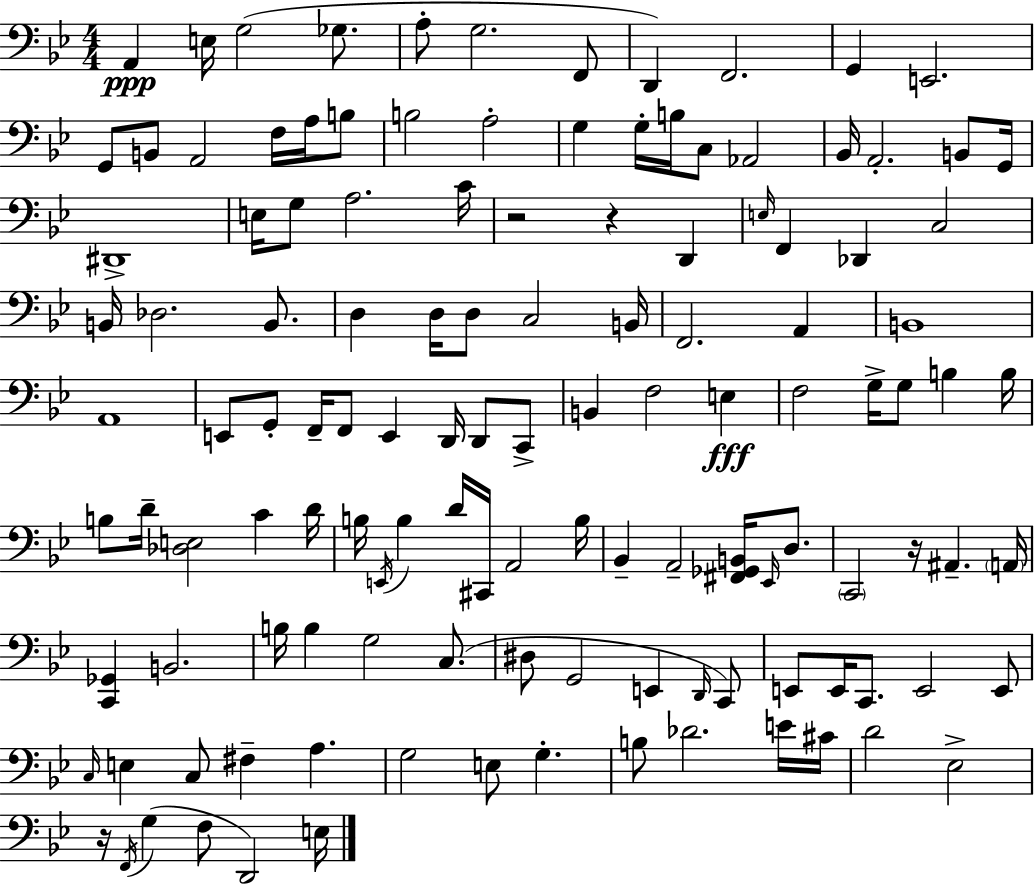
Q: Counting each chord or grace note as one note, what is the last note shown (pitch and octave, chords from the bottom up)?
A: E3